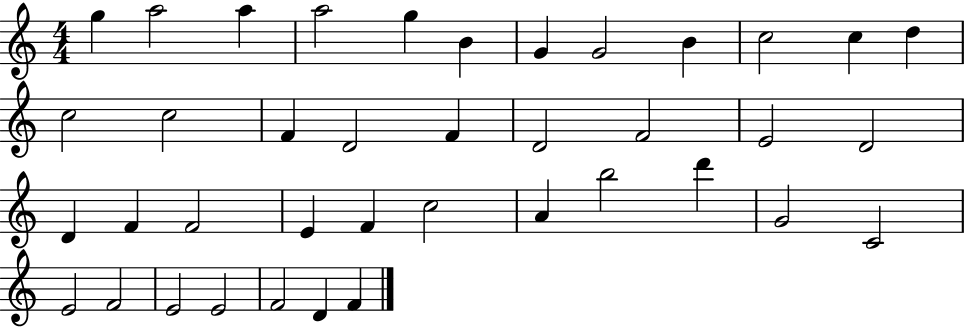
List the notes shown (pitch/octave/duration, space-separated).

G5/q A5/h A5/q A5/h G5/q B4/q G4/q G4/h B4/q C5/h C5/q D5/q C5/h C5/h F4/q D4/h F4/q D4/h F4/h E4/h D4/h D4/q F4/q F4/h E4/q F4/q C5/h A4/q B5/h D6/q G4/h C4/h E4/h F4/h E4/h E4/h F4/h D4/q F4/q